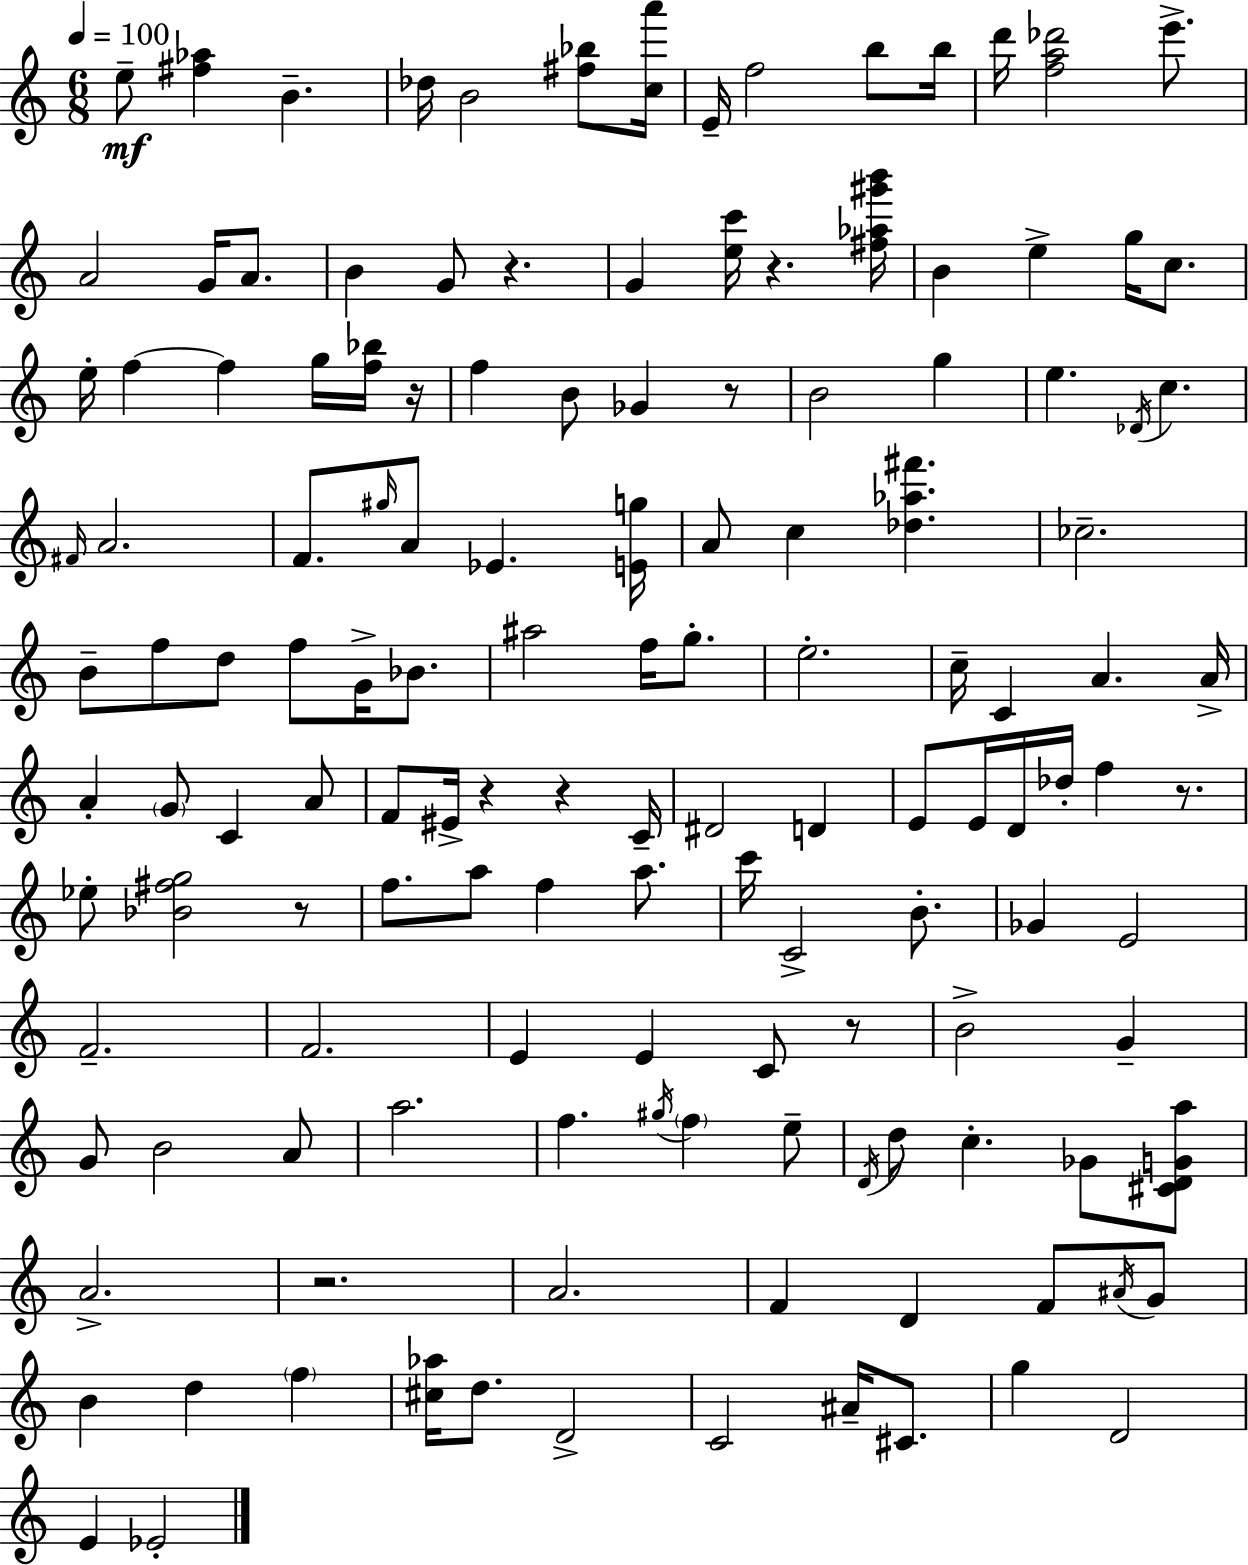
{
  \clef treble
  \numericTimeSignature
  \time 6/8
  \key a \minor
  \tempo 4 = 100
  e''8--\mf <fis'' aes''>4 b'4.-- | des''16 b'2 <fis'' bes''>8 <c'' a'''>16 | e'16-- f''2 b''8 b''16 | d'''16 <f'' a'' des'''>2 e'''8.-> | \break a'2 g'16 a'8. | b'4 g'8 r4. | g'4 <e'' c'''>16 r4. <fis'' aes'' gis''' b'''>16 | b'4 e''4-> g''16 c''8. | \break e''16-. f''4~ f''4 g''16 <f'' bes''>16 r16 | f''4 b'8 ges'4 r8 | b'2 g''4 | e''4. \acciaccatura { des'16 } c''4. | \break \grace { fis'16 } a'2. | f'8. \grace { gis''16 } a'8 ees'4. <e' g''>16 | a'8 c''4 <des'' aes'' fis'''>4. | ces''2.-- | \break b'8-- f''8 d''8 f''8 g'16-> bes'8. | ais''2 f''16 g''8.-. | e''2.-. | c''16-- c'4 a'4. a'16-> | \break a'4-. \parenthesize g'8 c'4 a'8 | f'8 eis'16-> r4 r4 c'16-- | dis'2 d'4 | e'8 e'16 d'16 des''16-. f''4 r8. | \break ees''8-. <bes' fis'' g''>2 r8 | f''8. a''8 f''4 a''8. | c'''16 c'2-> b'8.-. | ges'4 e'2 | \break f'2.-- | f'2. | e'4 e'4 c'8 r8 | b'2-> g'4-- | \break g'8 b'2 a'8 | a''2. | f''4. \acciaccatura { gis''16 } \parenthesize f''4 e''8-- | \acciaccatura { d'16 } d''8 c''4.-. ges'8 <cis' d' g' a''>8 | \break a'2.-> | r2. | a'2. | f'4 d'4 f'8 \acciaccatura { ais'16 } g'8 | \break b'4 d''4 \parenthesize f''4 | <cis'' aes''>16 d''8. d'2-> | c'2 ais'16-- cis'8. | g''4 d'2 | \break e'4 ees'2-. | \bar "|."
}